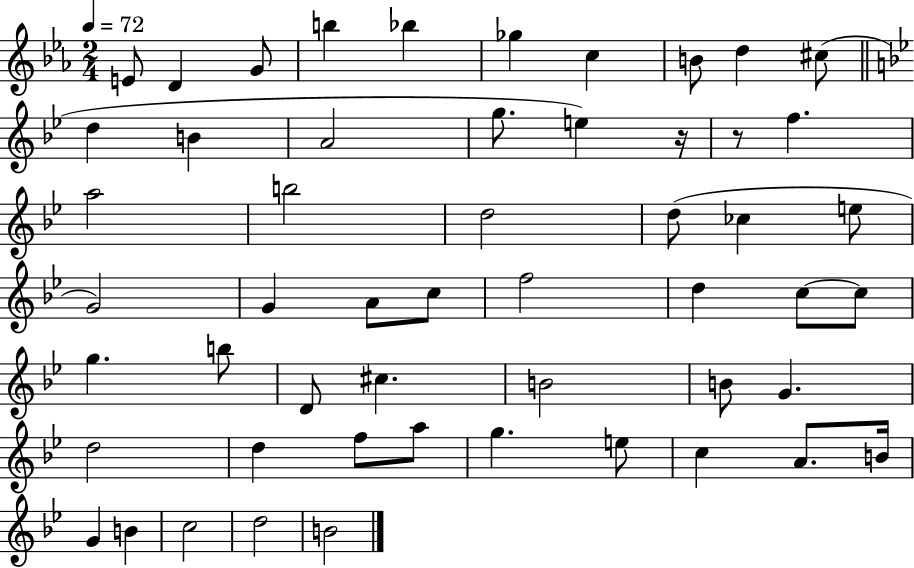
E4/e D4/q G4/e B5/q Bb5/q Gb5/q C5/q B4/e D5/q C#5/e D5/q B4/q A4/h G5/e. E5/q R/s R/e F5/q. A5/h B5/h D5/h D5/e Cb5/q E5/e G4/h G4/q A4/e C5/e F5/h D5/q C5/e C5/e G5/q. B5/e D4/e C#5/q. B4/h B4/e G4/q. D5/h D5/q F5/e A5/e G5/q. E5/e C5/q A4/e. B4/s G4/q B4/q C5/h D5/h B4/h